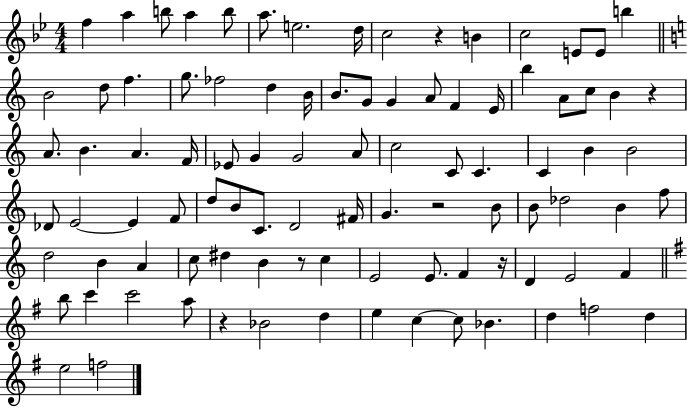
X:1
T:
M:4/4
L:1/8
K:Bb
f2 a2 =b a2 =b | a3/2 =e6 d/2 | c4 z2 =B2 | c4 =E =E =b2 ||
K:C
B4 d f3 | g3/2 _f4 d2 B/2 | B3/2 G G2 A F2 E/2 | b2 A c B2 z2 |
A3/2 B3 A3 F/2 | _E G2 G4 A | c4 C C3 | C2 B2 B4 |
_D E4- E2 F | d B C3/2 D4 ^F/2 | G3 z4 B | B _d4 B2 f |
d4 B2 A2 | c ^d2 B2 z c2 | E4 E3/2 F2 z/2 | D2 E4 F2 ||
K:G
b c'2 c'4 a | z2 _B4 d2 | e2 c2- c _B3 | d2 =f4 d2 |
e4 =f4 |]